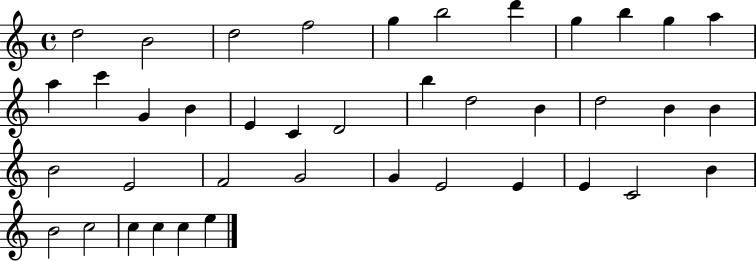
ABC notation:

X:1
T:
M:C
L:1/8
K:C
d4 B4 | d4 f4 | g2 b4 d'2 | g2 b2 g2 a2 |
a2 c'2 G2 B2 | E2 C2 D4 | b2 d4 B2 | d4 B2 B2 |
B4 E4 | F4 G4 | G2 E4 E2 | E2 C4 B2 |
B4 c4 | c2 c2 c2 e2 |]